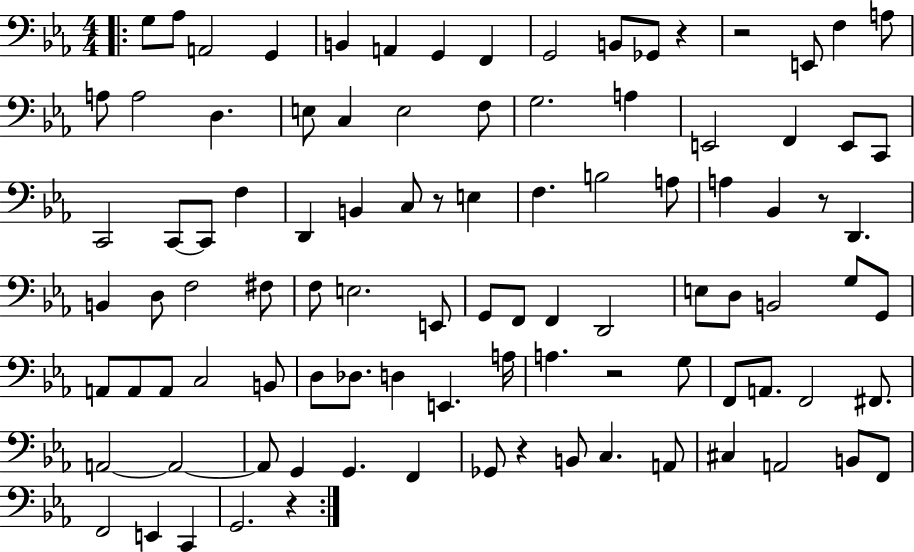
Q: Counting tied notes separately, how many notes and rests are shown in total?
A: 98